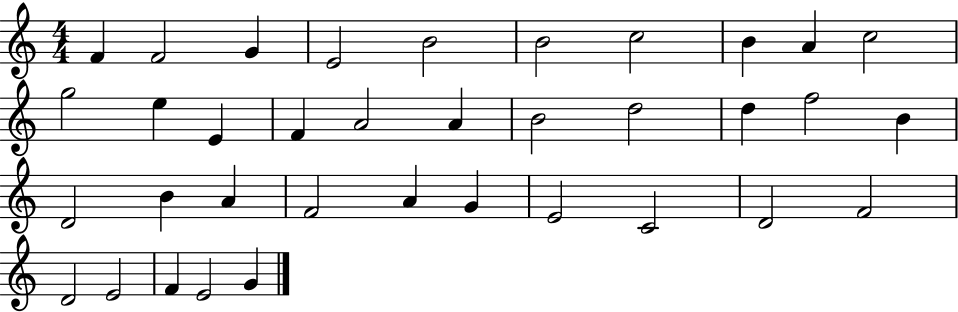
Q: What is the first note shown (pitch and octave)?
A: F4